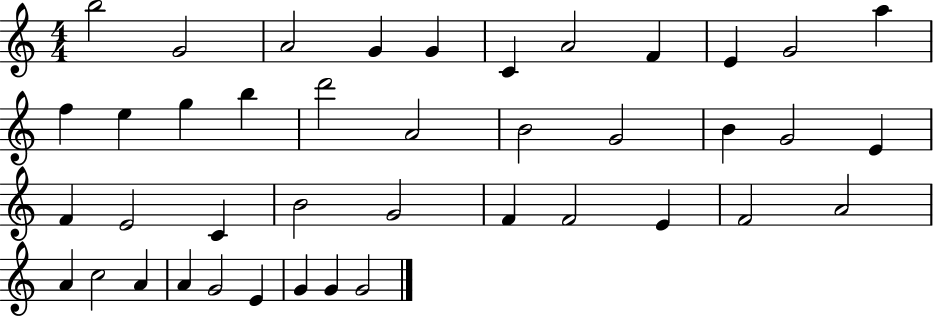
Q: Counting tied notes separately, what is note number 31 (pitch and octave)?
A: F4